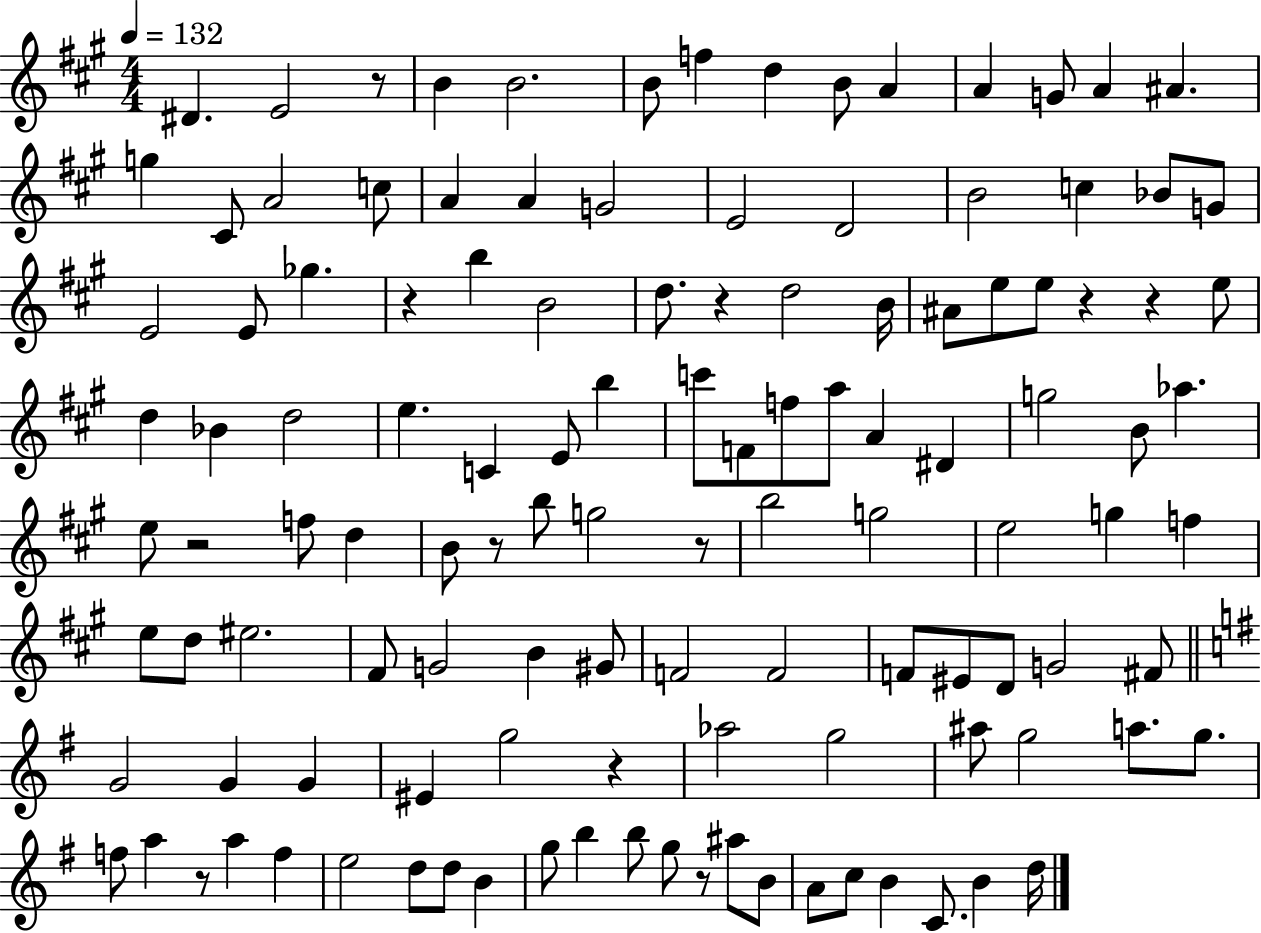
{
  \clef treble
  \numericTimeSignature
  \time 4/4
  \key a \major
  \tempo 4 = 132
  dis'4. e'2 r8 | b'4 b'2. | b'8 f''4 d''4 b'8 a'4 | a'4 g'8 a'4 ais'4. | \break g''4 cis'8 a'2 c''8 | a'4 a'4 g'2 | e'2 d'2 | b'2 c''4 bes'8 g'8 | \break e'2 e'8 ges''4. | r4 b''4 b'2 | d''8. r4 d''2 b'16 | ais'8 e''8 e''8 r4 r4 e''8 | \break d''4 bes'4 d''2 | e''4. c'4 e'8 b''4 | c'''8 f'8 f''8 a''8 a'4 dis'4 | g''2 b'8 aes''4. | \break e''8 r2 f''8 d''4 | b'8 r8 b''8 g''2 r8 | b''2 g''2 | e''2 g''4 f''4 | \break e''8 d''8 eis''2. | fis'8 g'2 b'4 gis'8 | f'2 f'2 | f'8 eis'8 d'8 g'2 fis'8 | \break \bar "||" \break \key g \major g'2 g'4 g'4 | eis'4 g''2 r4 | aes''2 g''2 | ais''8 g''2 a''8. g''8. | \break f''8 a''4 r8 a''4 f''4 | e''2 d''8 d''8 b'4 | g''8 b''4 b''8 g''8 r8 ais''8 b'8 | a'8 c''8 b'4 c'8. b'4 d''16 | \break \bar "|."
}